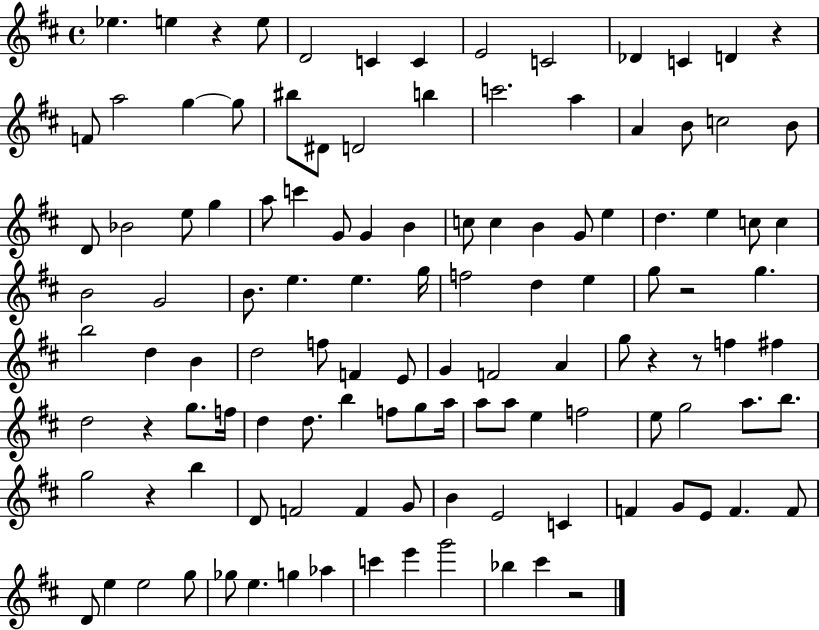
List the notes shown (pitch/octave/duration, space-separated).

Eb5/q. E5/q R/q E5/e D4/h C4/q C4/q E4/h C4/h Db4/q C4/q D4/q R/q F4/e A5/h G5/q G5/e B#5/e D#4/e D4/h B5/q C6/h. A5/q A4/q B4/e C5/h B4/e D4/e Bb4/h E5/e G5/q A5/e C6/q G4/e G4/q B4/q C5/e C5/q B4/q G4/e E5/q D5/q. E5/q C5/e C5/q B4/h G4/h B4/e. E5/q. E5/q. G5/s F5/h D5/q E5/q G5/e R/h G5/q. B5/h D5/q B4/q D5/h F5/e F4/q E4/e G4/q F4/h A4/q G5/e R/q R/e F5/q F#5/q D5/h R/q G5/e. F5/s D5/q D5/e. B5/q F5/e G5/e A5/s A5/e A5/e E5/q F5/h E5/e G5/h A5/e. B5/e. G5/h R/q B5/q D4/e F4/h F4/q G4/e B4/q E4/h C4/q F4/q G4/e E4/e F4/q. F4/e D4/e E5/q E5/h G5/e Gb5/e E5/q. G5/q Ab5/q C6/q E6/q G6/h Bb5/q C#6/q R/h